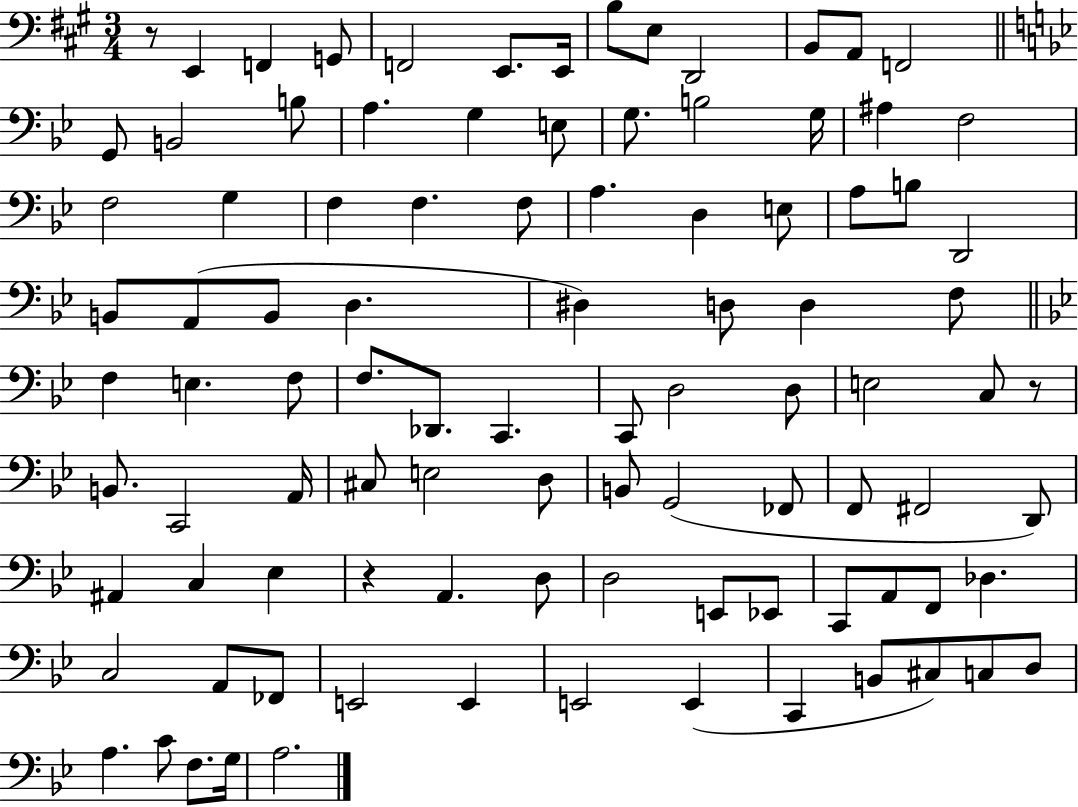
{
  \clef bass
  \numericTimeSignature
  \time 3/4
  \key a \major
  r8 e,4 f,4 g,8 | f,2 e,8. e,16 | b8 e8 d,2 | b,8 a,8 f,2 | \break \bar "||" \break \key g \minor g,8 b,2 b8 | a4. g4 e8 | g8. b2 g16 | ais4 f2 | \break f2 g4 | f4 f4. f8 | a4. d4 e8 | a8 b8 d,2 | \break b,8 a,8( b,8 d4. | dis4) d8 d4 f8 | \bar "||" \break \key bes \major f4 e4. f8 | f8. des,8. c,4. | c,8 d2 d8 | e2 c8 r8 | \break b,8. c,2 a,16 | cis8 e2 d8 | b,8 g,2( fes,8 | f,8 fis,2 d,8) | \break ais,4 c4 ees4 | r4 a,4. d8 | d2 e,8 ees,8 | c,8 a,8 f,8 des4. | \break c2 a,8 fes,8 | e,2 e,4 | e,2 e,4( | c,4 b,8 cis8) c8 d8 | \break a4. c'8 f8. g16 | a2. | \bar "|."
}